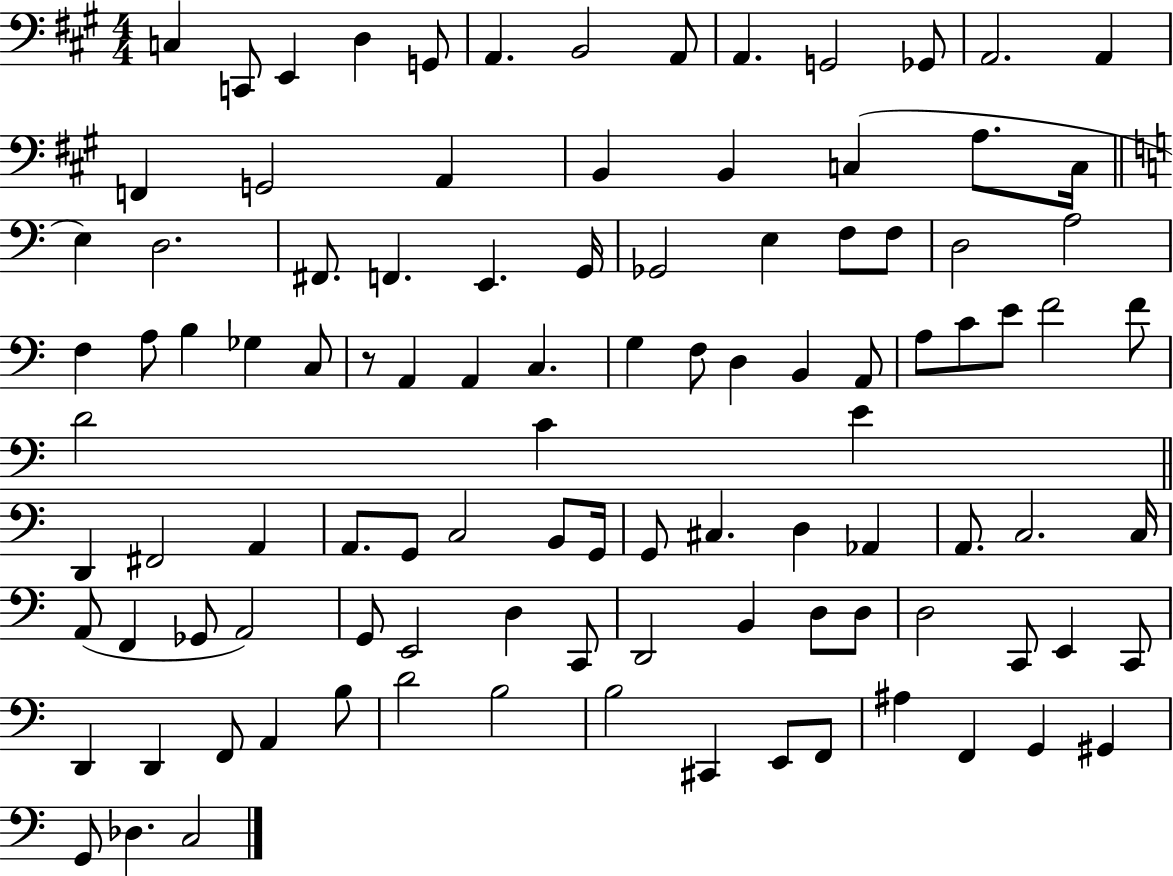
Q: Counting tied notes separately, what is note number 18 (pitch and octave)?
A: B2